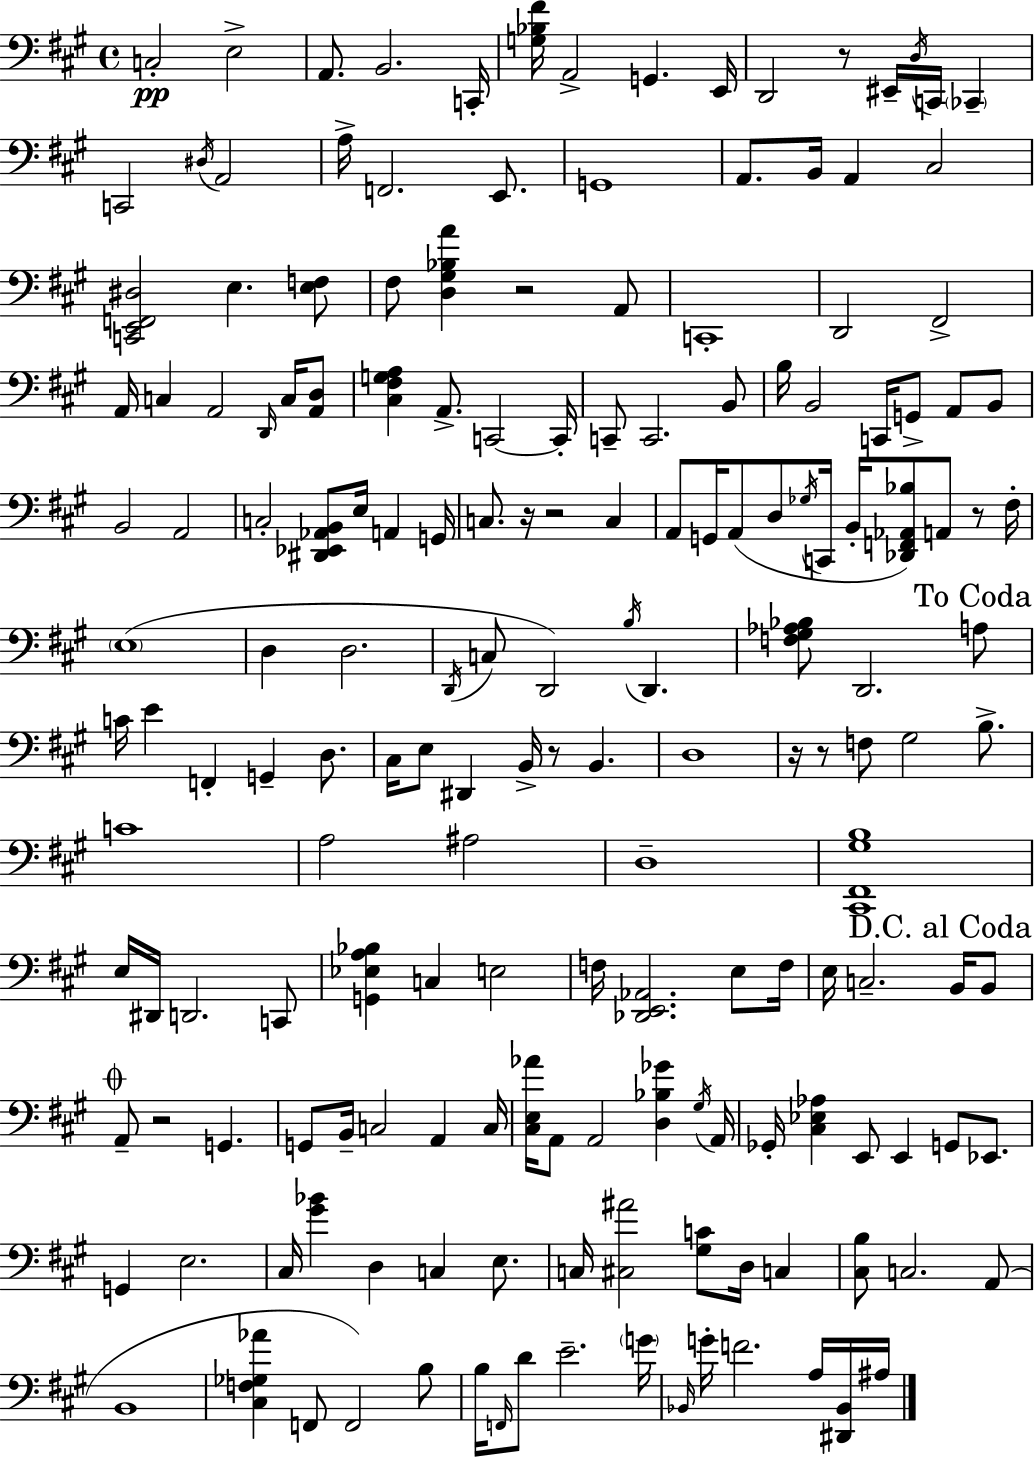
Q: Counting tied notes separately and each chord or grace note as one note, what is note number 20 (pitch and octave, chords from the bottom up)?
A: E2